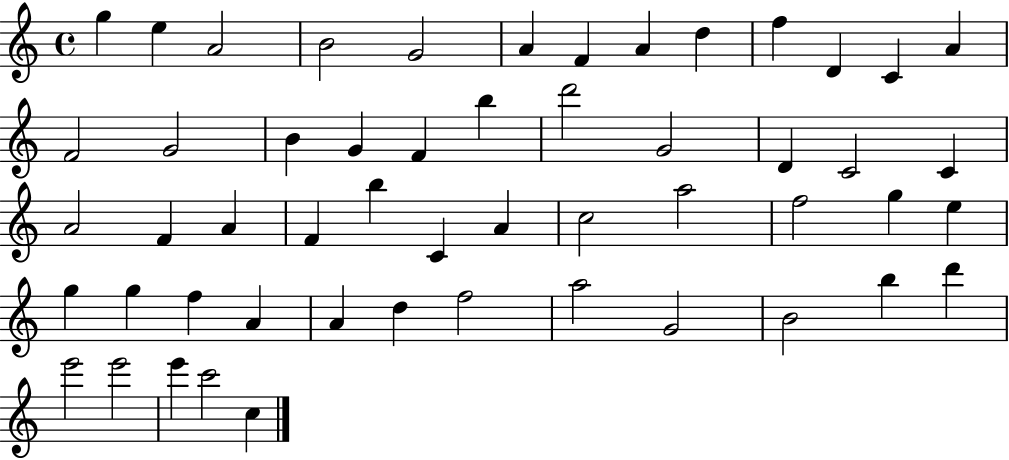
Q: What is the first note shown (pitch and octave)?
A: G5